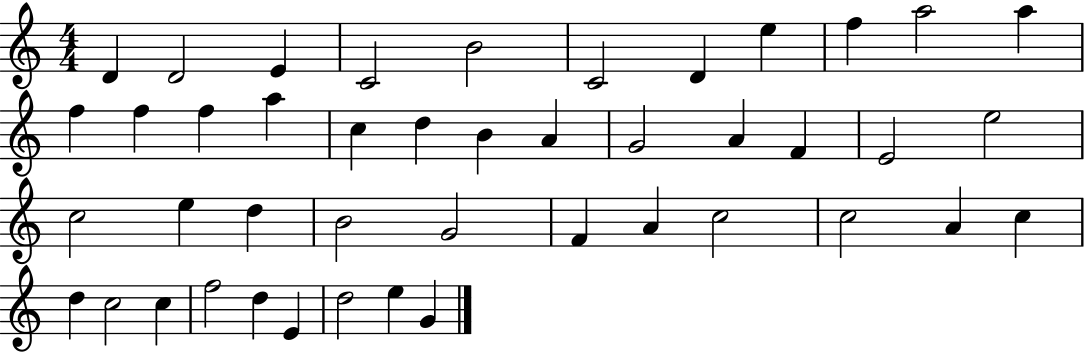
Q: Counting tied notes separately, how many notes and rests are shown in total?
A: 44